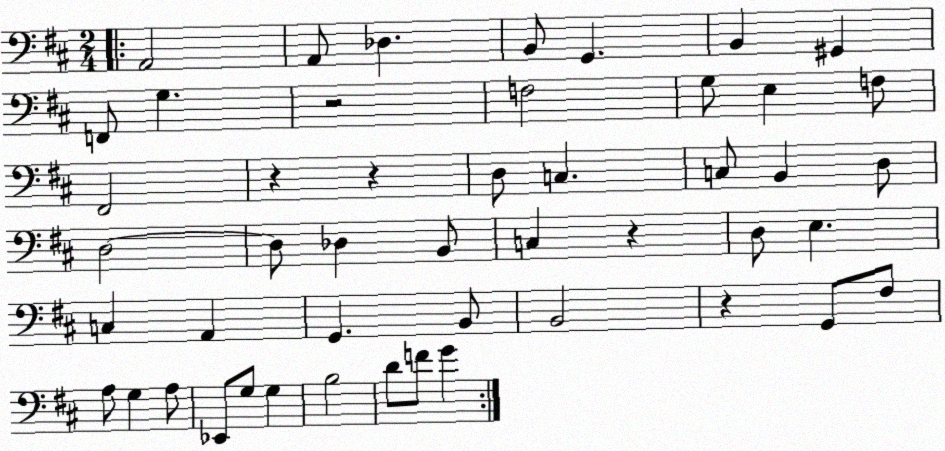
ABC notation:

X:1
T:
M:2/4
L:1/8
K:D clef=bass
|: A,,4 | A,, _D,3 | B,, G,,3 | B,,2 ^G,,2 |
=F,, G,3 | z4 | =F,4 | G, E,2 =F, |
F,,4 | z2 z2 | D, =C,3 | =C, B,,2 D, |
D,4- | D, _D,2 B,, | =C,2 z2 | D, E,3 |
=C,2 A,,2 | G,,3 B,, | B,,4 | z2 G,, F, |
A, G,2 A, | _E,, G, G,2 | B,4 | D =F G2 :|